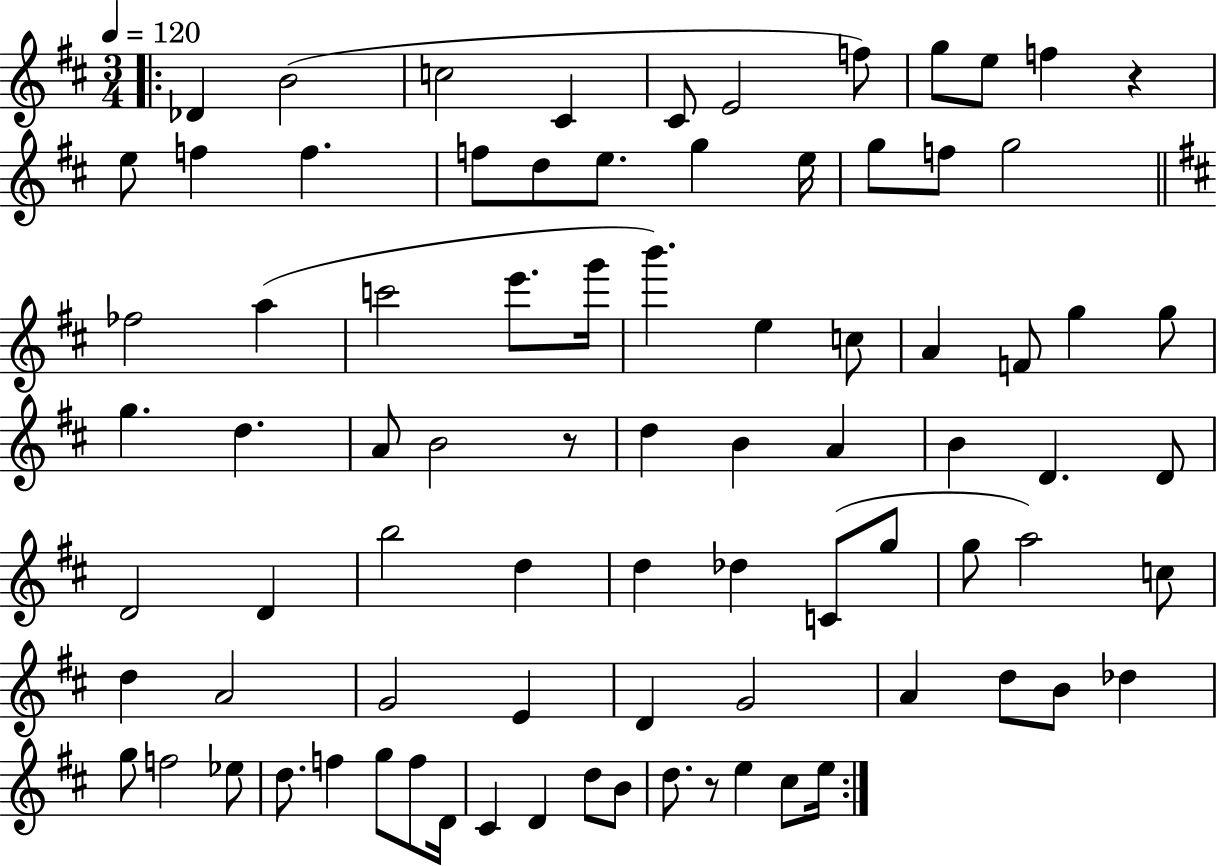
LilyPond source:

{
  \clef treble
  \numericTimeSignature
  \time 3/4
  \key d \major
  \tempo 4 = 120
  \repeat volta 2 { \bar ".|:" des'4 b'2( | c''2 cis'4 | cis'8 e'2 f''8) | g''8 e''8 f''4 r4 | \break e''8 f''4 f''4. | f''8 d''8 e''8. g''4 e''16 | g''8 f''8 g''2 | \bar "||" \break \key d \major fes''2 a''4( | c'''2 e'''8. g'''16 | b'''4.) e''4 c''8 | a'4 f'8 g''4 g''8 | \break g''4. d''4. | a'8 b'2 r8 | d''4 b'4 a'4 | b'4 d'4. d'8 | \break d'2 d'4 | b''2 d''4 | d''4 des''4 c'8( g''8 | g''8 a''2) c''8 | \break d''4 a'2 | g'2 e'4 | d'4 g'2 | a'4 d''8 b'8 des''4 | \break g''8 f''2 ees''8 | d''8. f''4 g''8 f''8 d'16 | cis'4 d'4 d''8 b'8 | d''8. r8 e''4 cis''8 e''16 | \break }
}